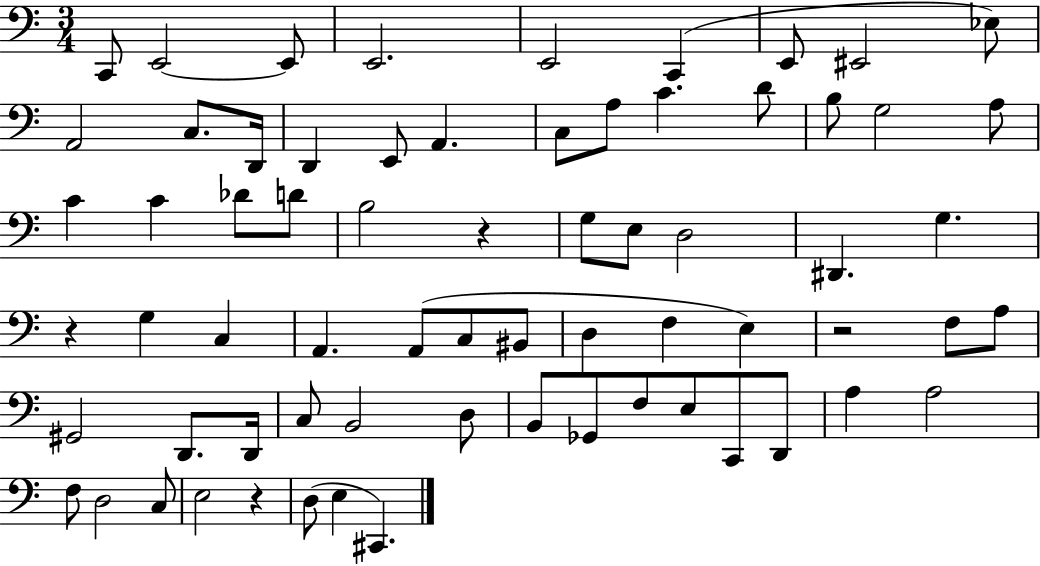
{
  \clef bass
  \numericTimeSignature
  \time 3/4
  \key c \major
  c,8 e,2~ e,8 | e,2. | e,2 c,4( | e,8 eis,2 ees8) | \break a,2 c8. d,16 | d,4 e,8 a,4. | c8 a8 c'4. d'8 | b8 g2 a8 | \break c'4 c'4 des'8 d'8 | b2 r4 | g8 e8 d2 | dis,4. g4. | \break r4 g4 c4 | a,4. a,8( c8 bis,8 | d4 f4 e4) | r2 f8 a8 | \break gis,2 d,8. d,16 | c8 b,2 d8 | b,8 ges,8 f8 e8 c,8 d,8 | a4 a2 | \break f8 d2 c8 | e2 r4 | d8( e4 cis,4.) | \bar "|."
}